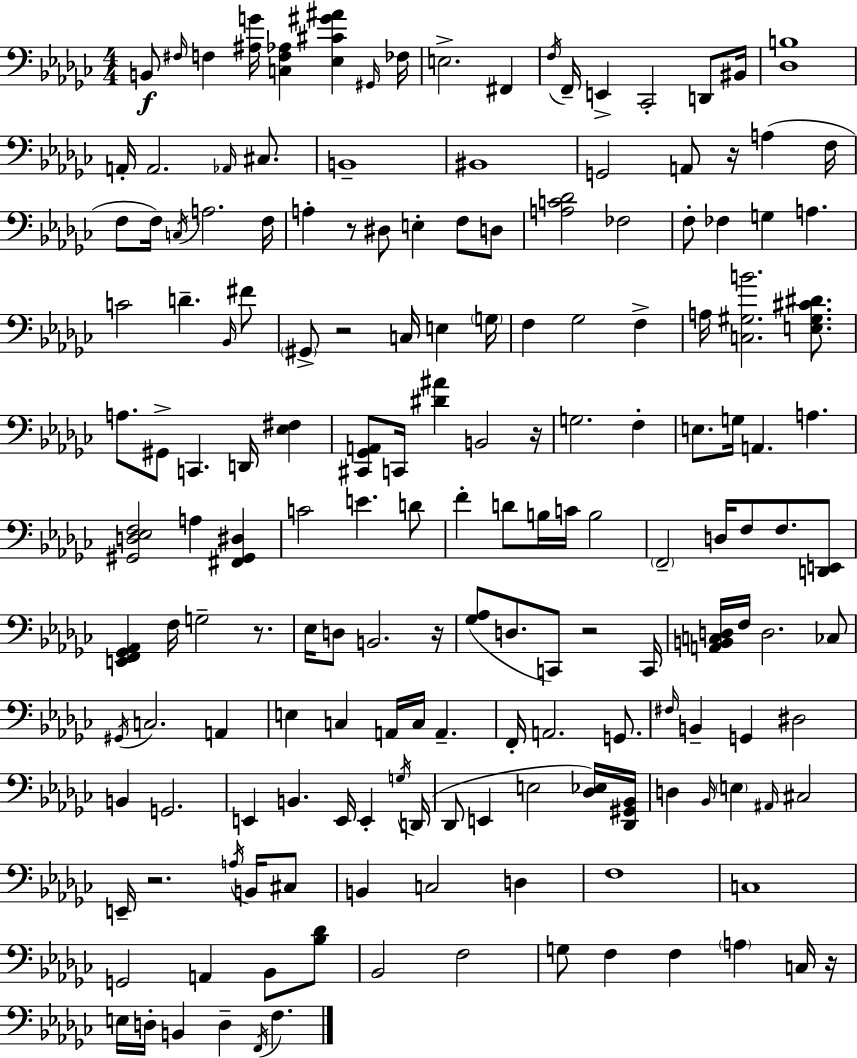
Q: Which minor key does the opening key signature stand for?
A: Eb minor